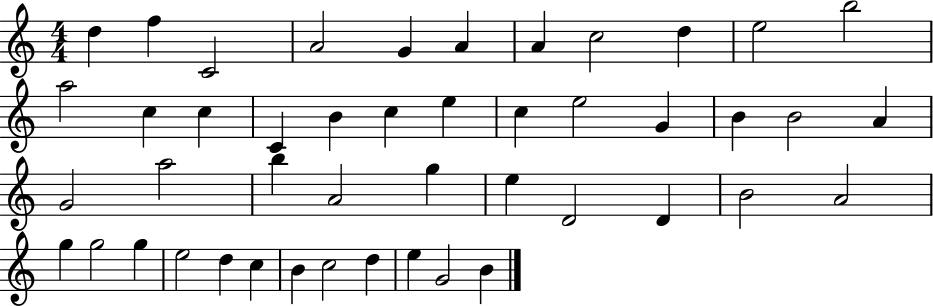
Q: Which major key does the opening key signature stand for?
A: C major